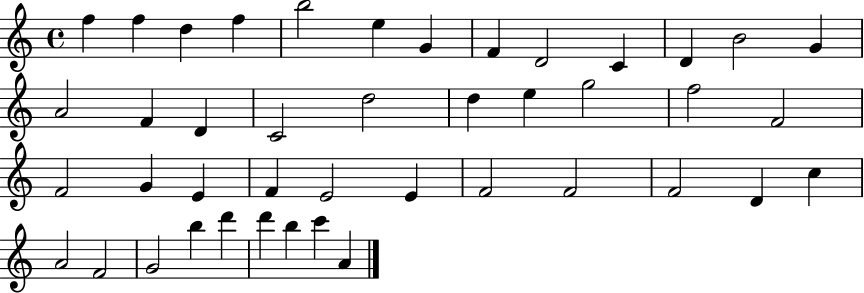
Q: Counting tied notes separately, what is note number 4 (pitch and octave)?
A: F5